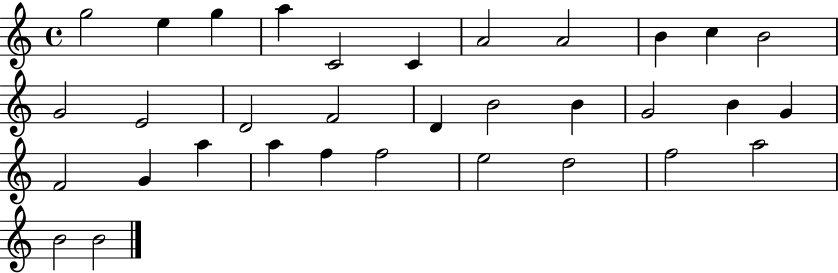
{
  \clef treble
  \time 4/4
  \defaultTimeSignature
  \key c \major
  g''2 e''4 g''4 | a''4 c'2 c'4 | a'2 a'2 | b'4 c''4 b'2 | \break g'2 e'2 | d'2 f'2 | d'4 b'2 b'4 | g'2 b'4 g'4 | \break f'2 g'4 a''4 | a''4 f''4 f''2 | e''2 d''2 | f''2 a''2 | \break b'2 b'2 | \bar "|."
}